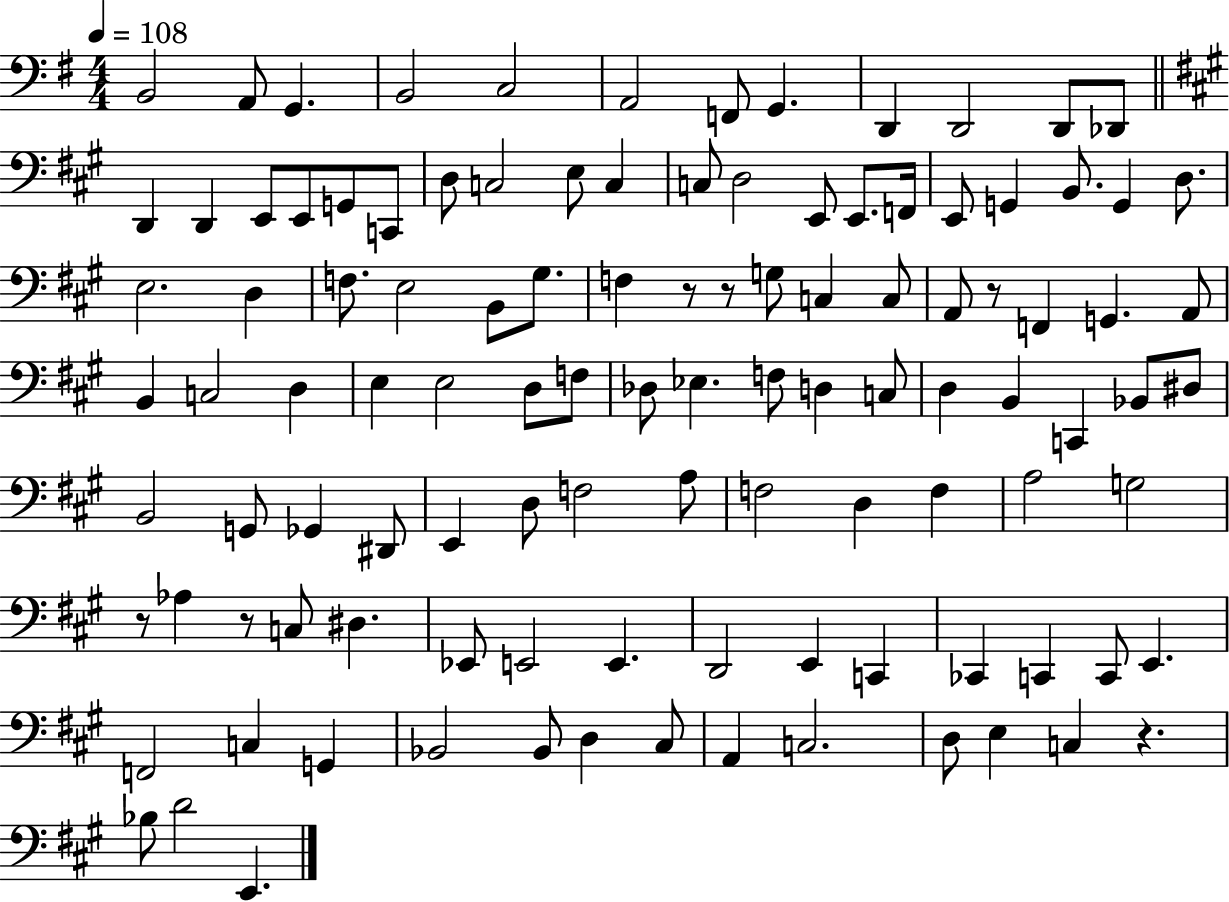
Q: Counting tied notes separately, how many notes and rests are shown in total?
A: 110